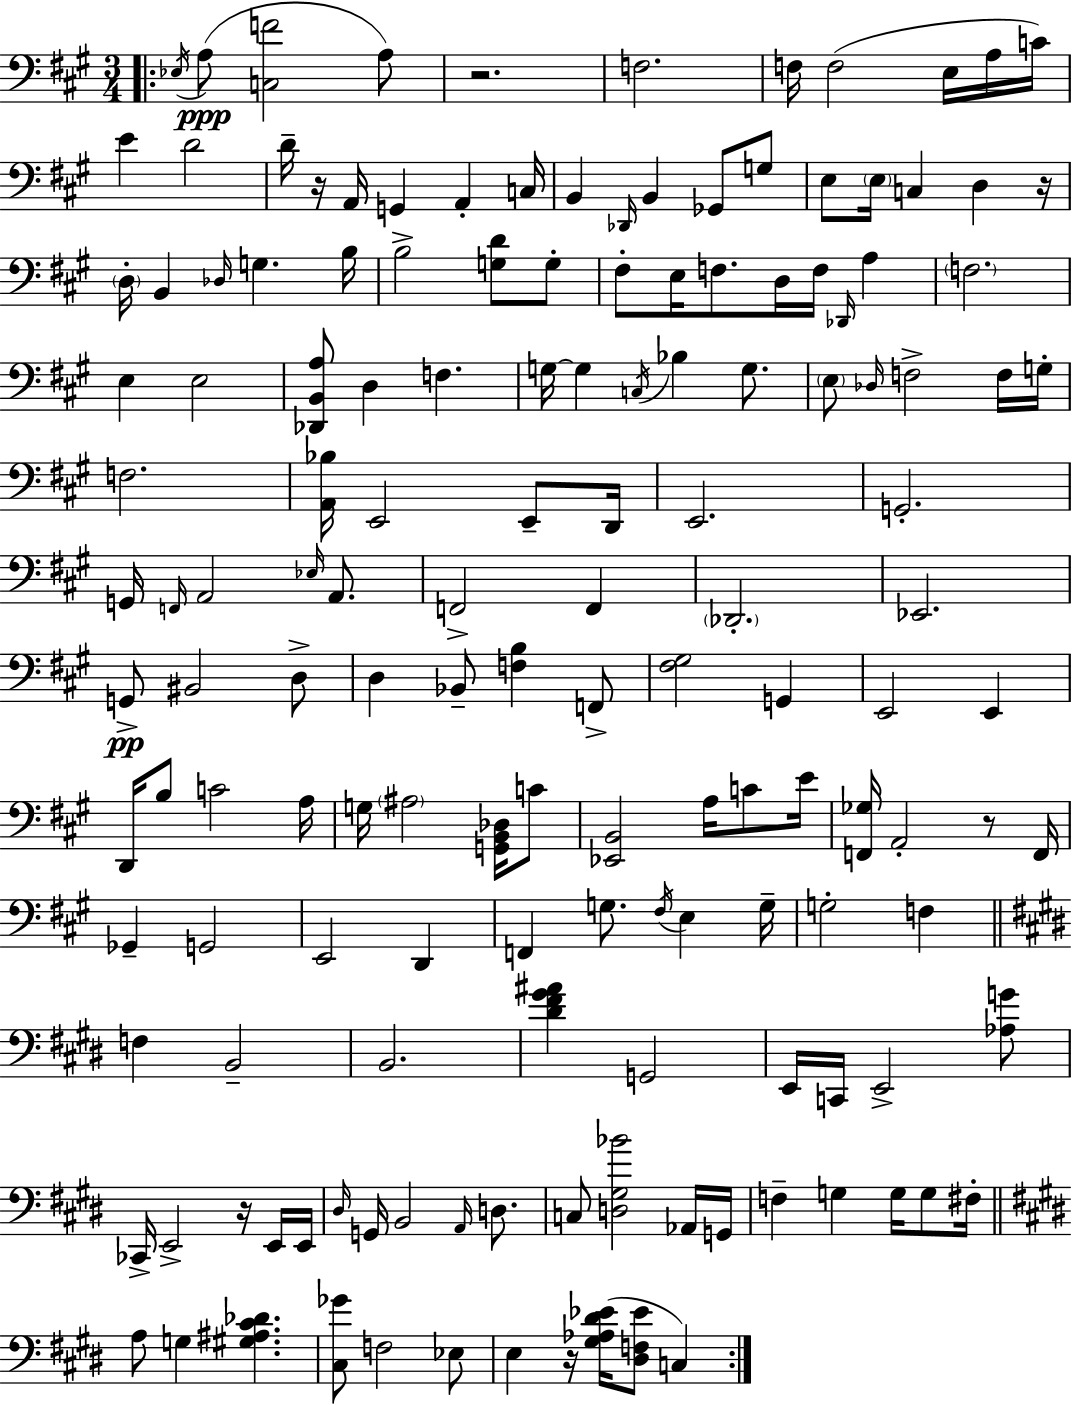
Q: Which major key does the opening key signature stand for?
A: A major